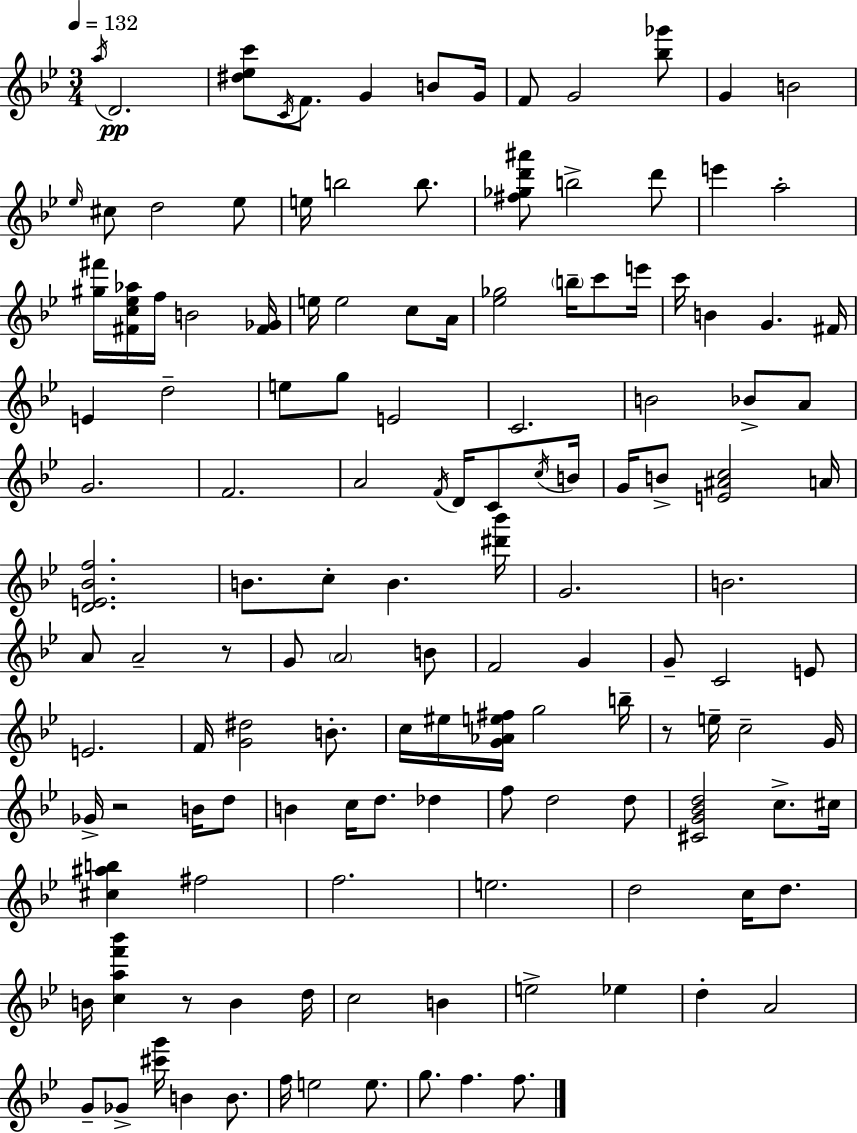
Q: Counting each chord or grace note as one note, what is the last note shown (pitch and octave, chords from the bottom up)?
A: F5